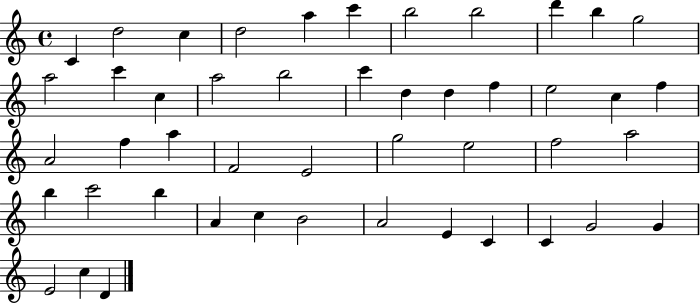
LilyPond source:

{
  \clef treble
  \time 4/4
  \defaultTimeSignature
  \key c \major
  c'4 d''2 c''4 | d''2 a''4 c'''4 | b''2 b''2 | d'''4 b''4 g''2 | \break a''2 c'''4 c''4 | a''2 b''2 | c'''4 d''4 d''4 f''4 | e''2 c''4 f''4 | \break a'2 f''4 a''4 | f'2 e'2 | g''2 e''2 | f''2 a''2 | \break b''4 c'''2 b''4 | a'4 c''4 b'2 | a'2 e'4 c'4 | c'4 g'2 g'4 | \break e'2 c''4 d'4 | \bar "|."
}